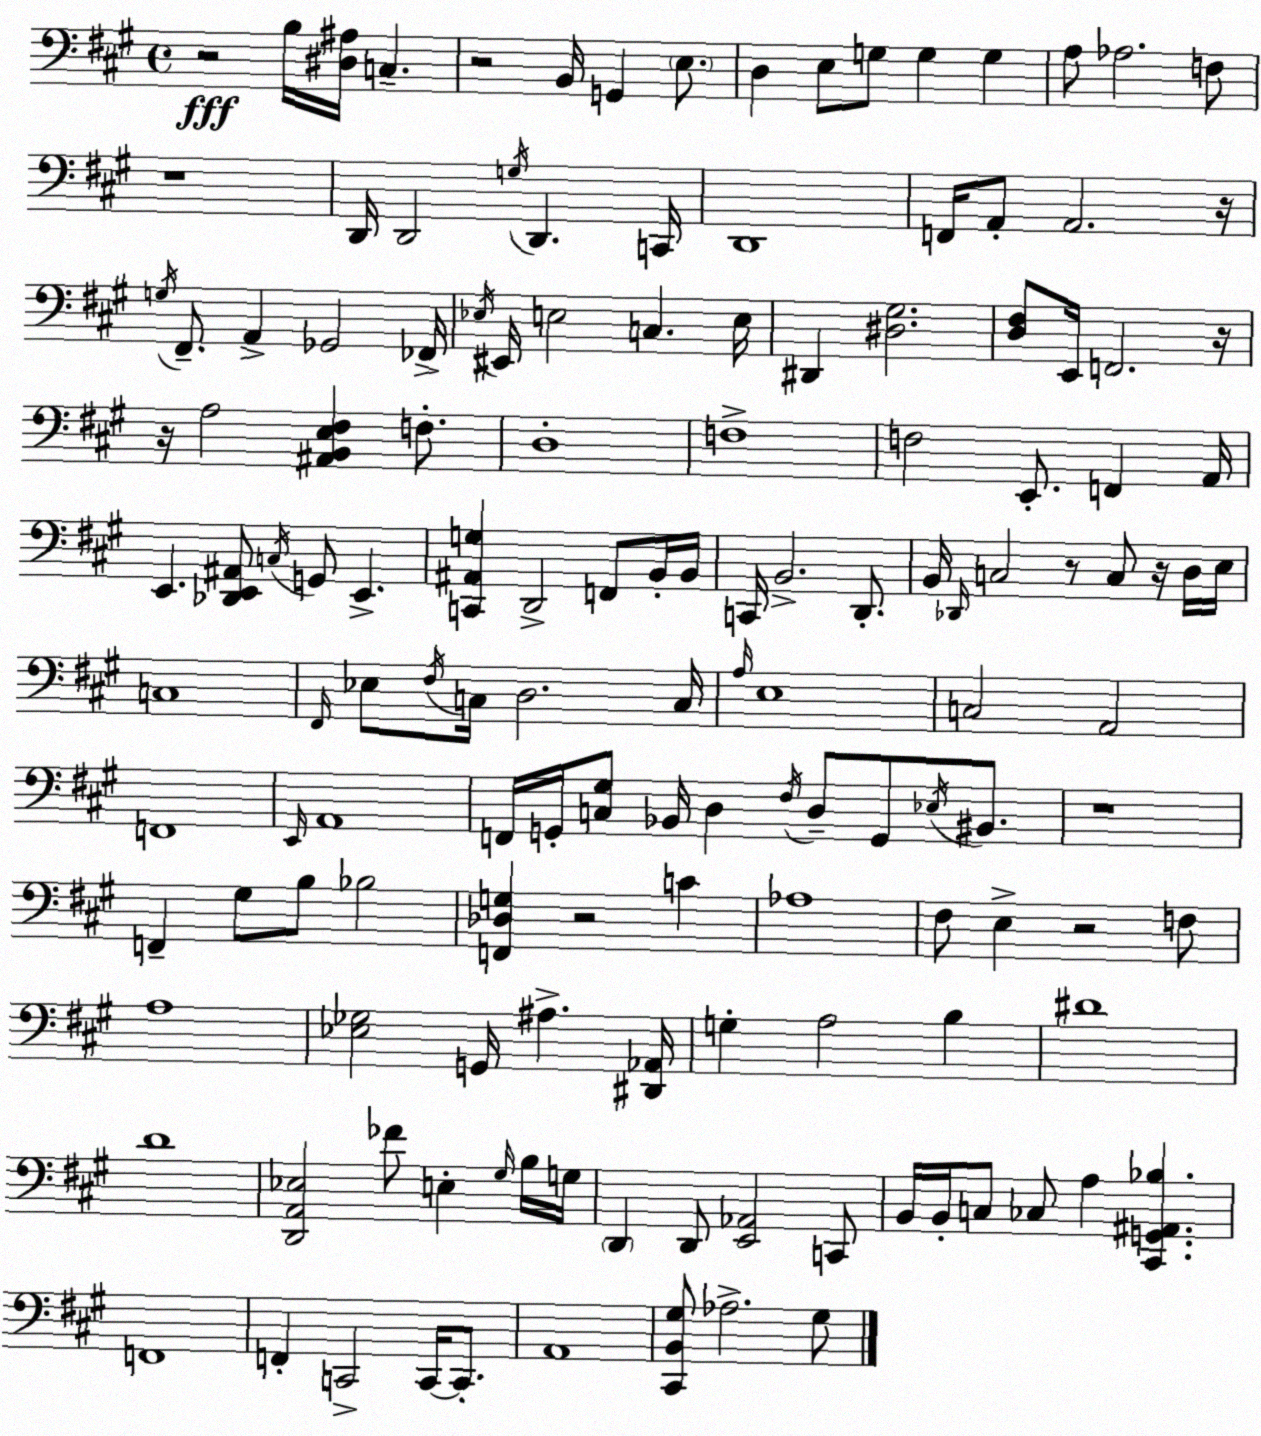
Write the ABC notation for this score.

X:1
T:
M:C
L:1/8
K:A clef=bass
!fff!z4 B,/2 [^D,^A,]/2 !tenuto!=C,3 | z4 B,,/2 =G,,2 E,3/2 | D,2 E, =G, =G,2 =G,2 | A, _A,6 =F, |
z8 | D,,/2 D,,4 {/=G,/2} D,,3 =C,,/2 | D,,8 | =F,,/2 .A,, A,,6 z/2 |
{/=G,/2} !tenuto!F,,3/2 !accent!A,,2 _G,,4 !accent!_F,,/2 | {/_E,/2} ^E,,/2 =E,4 =C,3 =E,/2 | ^D,,2 [^D,G,]6 | [D,F,] E,,/2 =F,,6 z/2 |
z/2 A,4 [^A,,B,,E,F,]2 .=F,3/2 | .D,8 | !accent!=F,8 | =F,4 .E,,3/2 =F,,2 A,,/2 |
E,,3 [_D,,E,,^A,,] {/=C,/2} =G,, !accent!E,,3 | [=C,,^A,,=G,]2 !accent!D,,4 =F,, .B,,/2 B,,/2 | =C,,/2 !accent!B,,6 .D,,3/2 | B,,/2 {_D,,/2} =C,4 z =C, z/2 =D,/2 E,/2 |
=C,8 | {F,,/2} _E, {/F,/2} =C,/2 D,6 =C,/2 | {A,/2} E,8 | =C,4 A,,4 |
=F,,8 | {E,,/2} A,,8 | =F,,/2 .=G,,/2 [=C,^G,] _B,,/2 D,2 {/^F,/2} !tenuto!D, =G,, {/_E,/2} ^B,,3/2 | z8 |
!tenuto!=F,,2 G, B, _B,4 | [=F,,_D,=G,]2 z4 =C2 | _A,8 | F, !accent!E,2 z4 =F, |
A,8 | [_E,_G,]4 =G,,/2 !accent!^A,3 [^D,,_A,,]/2 | .=G,2 A,4 B,2 | ^D8 |
D8 | [D,,A,,_E,]4 _F .=E,2 {G,/2} B,/2 =G,/2 | D,,2 D,, [E,,_A,,]4 =C,, | B,,/2 .B,,/2 =C, _C, A,2 [^C,,=G,,^A,,_B,]3 |
=F,,8 | .=F,,2 !accent!=C,,4 =C,,/2- .=C,,3/2 | A,,8 | [C,,B,,G,] !accent!_A,6 G, |]